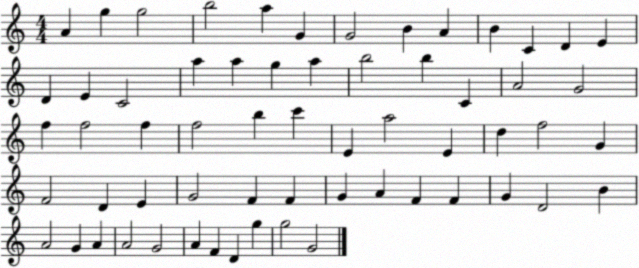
X:1
T:
M:4/4
L:1/8
K:C
A2 g2 g4 | b4 a2 G2 | G4 B2 A2 | B2 C2 D2 E2 |
D2 E2 C4 | a2 a2 g2 a2 | b4 b2 C2 | A4 G4 |
f2 f4 f2 | f4 b2 c'2 | E2 a4 E2 | d2 f4 G2 |
F4 D2 E2 | G4 F2 F2 | G2 A2 F2 F2 | G2 D4 B2 |
A4 G2 A2 | A4 G4 | A2 F2 D2 g2 | g4 G4 |]